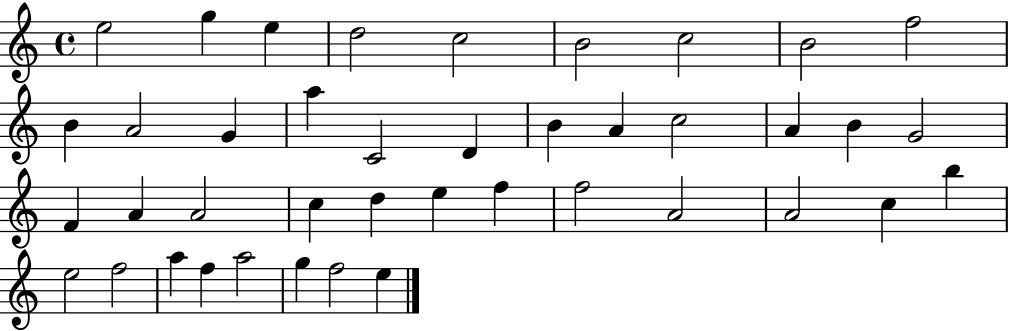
{
  \clef treble
  \time 4/4
  \defaultTimeSignature
  \key c \major
  e''2 g''4 e''4 | d''2 c''2 | b'2 c''2 | b'2 f''2 | \break b'4 a'2 g'4 | a''4 c'2 d'4 | b'4 a'4 c''2 | a'4 b'4 g'2 | \break f'4 a'4 a'2 | c''4 d''4 e''4 f''4 | f''2 a'2 | a'2 c''4 b''4 | \break e''2 f''2 | a''4 f''4 a''2 | g''4 f''2 e''4 | \bar "|."
}